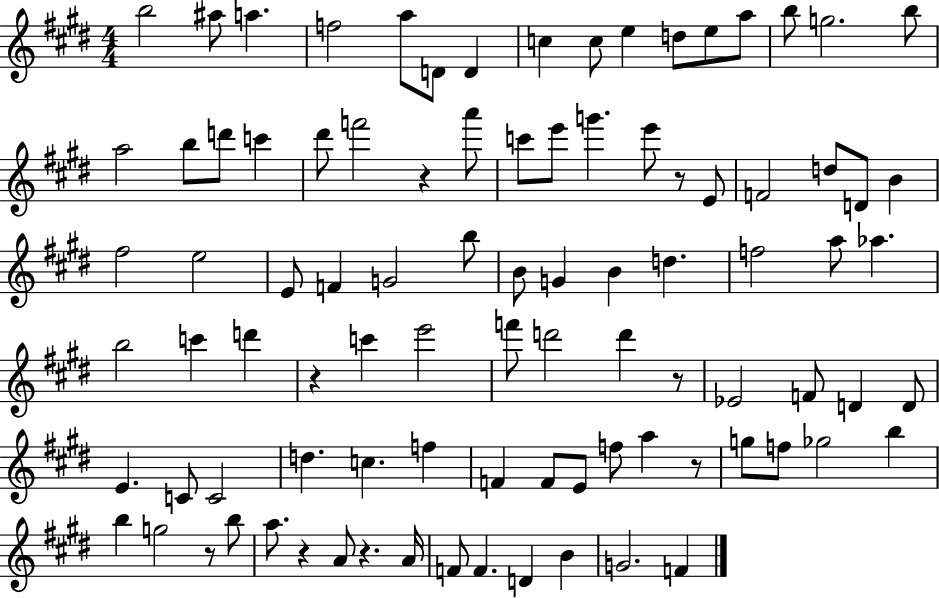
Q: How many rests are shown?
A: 8